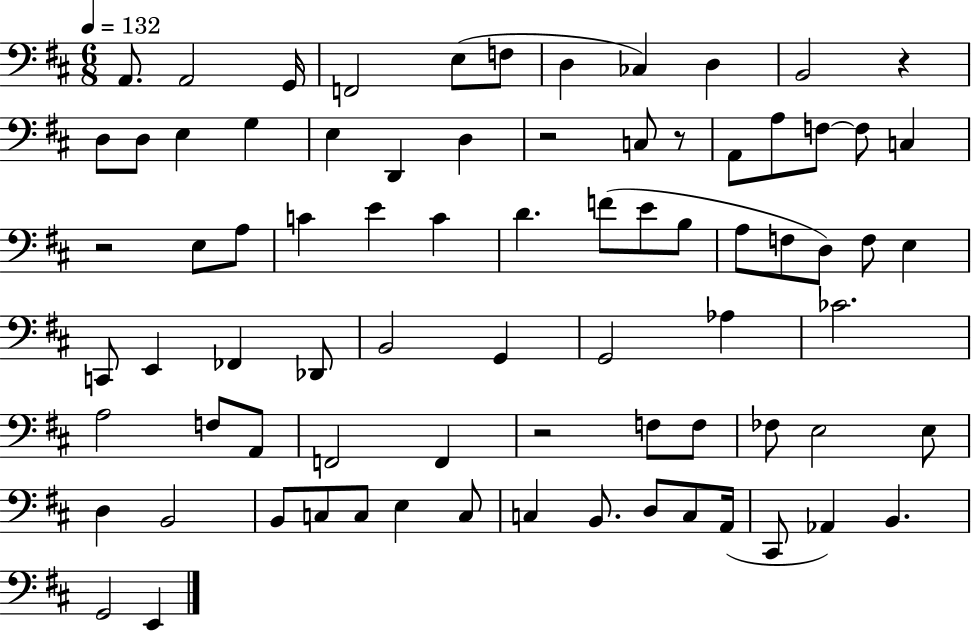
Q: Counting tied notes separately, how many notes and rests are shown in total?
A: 78